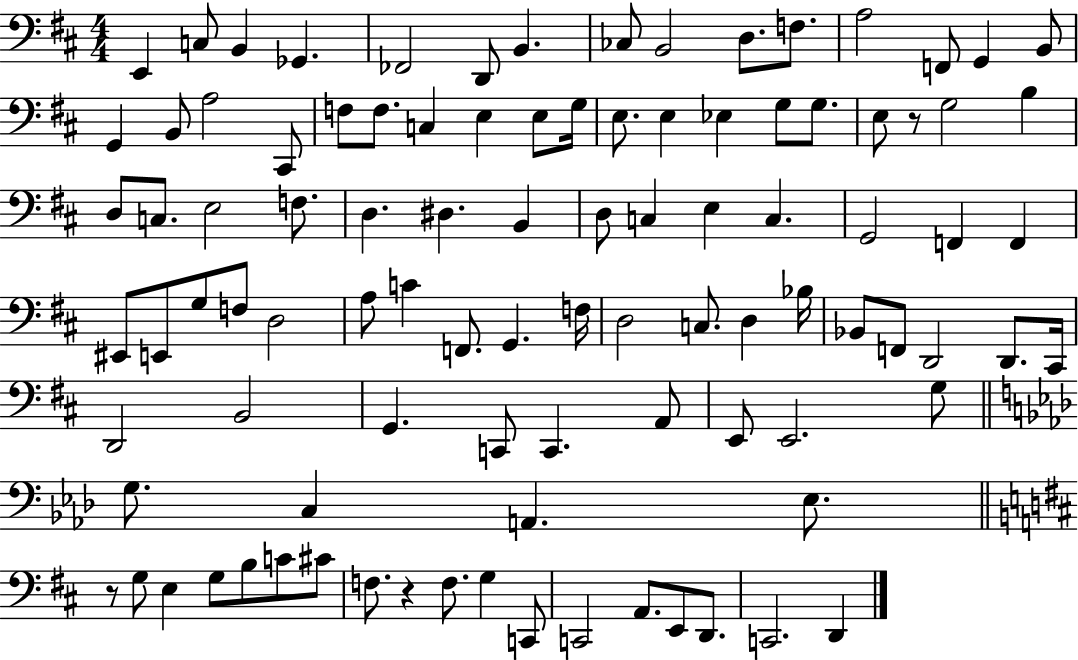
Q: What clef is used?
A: bass